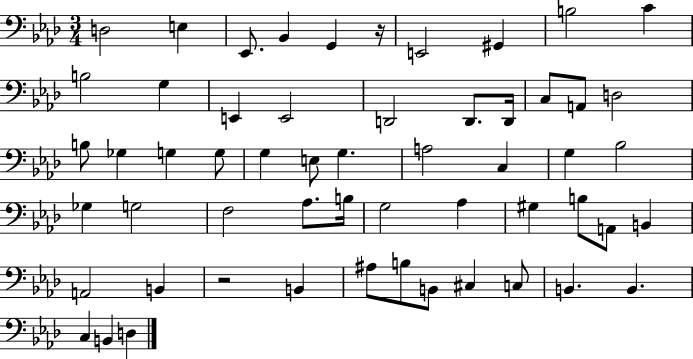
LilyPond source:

{
  \clef bass
  \numericTimeSignature
  \time 3/4
  \key aes \major
  d2 e4 | ees,8. bes,4 g,4 r16 | e,2 gis,4 | b2 c'4 | \break b2 g4 | e,4 e,2 | d,2 d,8. d,16 | c8 a,8 d2 | \break b8 ges4 g4 g8 | g4 e8 g4. | a2 c4 | g4 bes2 | \break ges4 g2 | f2 aes8. b16 | g2 aes4 | gis4 b8 a,8 b,4 | \break a,2 b,4 | r2 b,4 | ais8 b8 b,8 cis4 c8 | b,4. b,4. | \break c4 b,4 d4 | \bar "|."
}